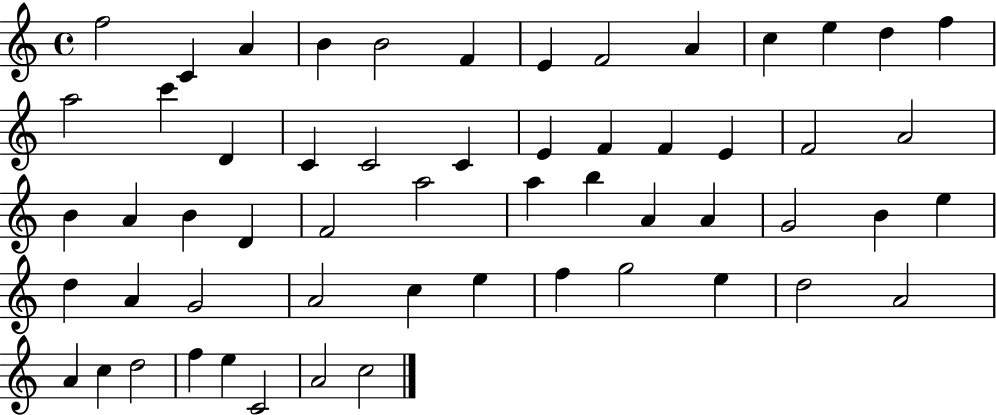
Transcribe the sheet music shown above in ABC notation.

X:1
T:
M:C
L:1/8
K:C
f4 C2 A2 | B2 B4 F2 | E2 F4 A2 | c2 e2 d2 f2 |
a4 c'2 D2 | C2 C4 C2 | E2 F2 F2 E2 | F4 A4 |
B2 A2 B2 D2 | F4 a4 | a2 b2 A2 A2 | G4 B2 e2 |
d2 A2 G4 | A4 c2 e2 | f2 g4 e2 | d4 A4 |
A2 c2 d4 | f2 e2 C4 | A4 c4 |]